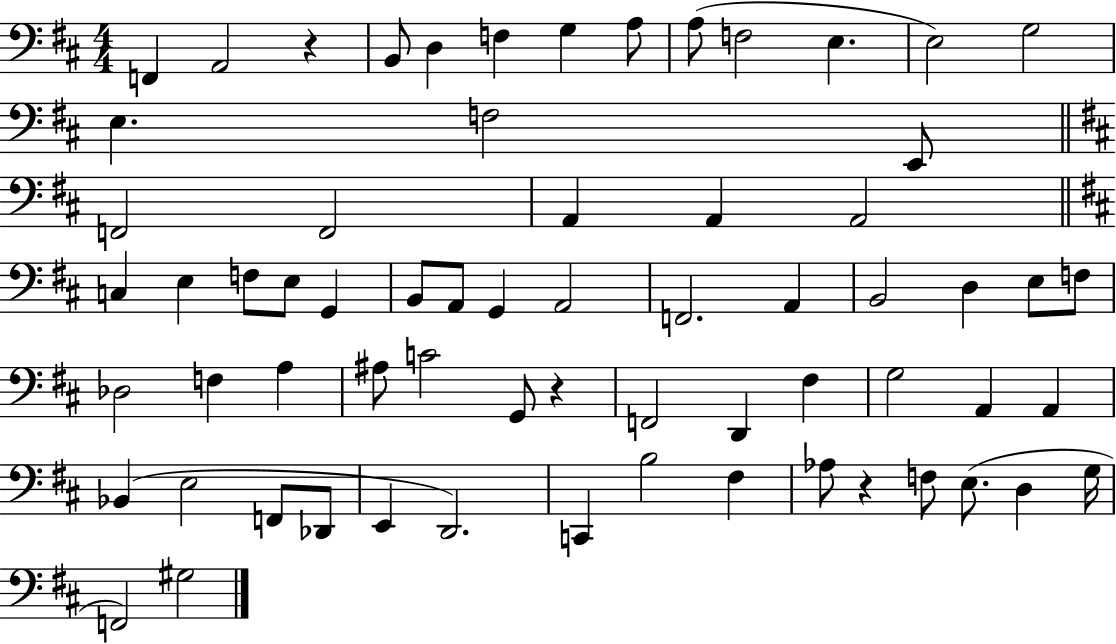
X:1
T:
M:4/4
L:1/8
K:D clef=bass
=F,,2 A,,4 z2 | B,, D,2 =F,2 G,2 A, | (A, =F,4 E,3 | E,4) G,4 |
E,3 =F,4 E,, ||
K:D clef=bass
=F,,4 =F,,4 | A,,2 A,,2 A,,4 ||
K:Bm clef=bass
=C,2 E,2 =F, E, G,,2 | B,, A,, G,,2 A,,4 | =F,,6 A,,2 | B,,4 D,2 E, =F, |
_D,4 =F,2 A,2 | ^A, =C4 G,, z2 | =F,,4 D,,2 ^F,2 | G,4 A,,2 A,,2 |
(_B,,2 E,4 =F,, _D,, | E,,2 D,,6) | =C,,2 B,4 F,2 | _A, z2 =F, (E,3/2 D,2 G,/2 |
=F,,4) ^G,4 |]